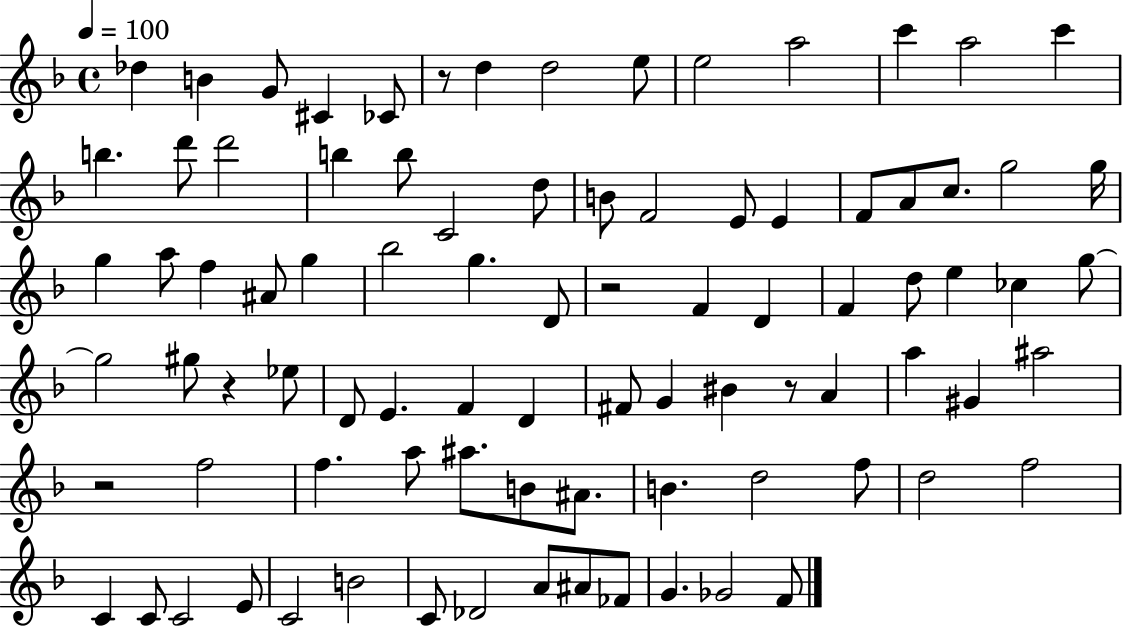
{
  \clef treble
  \time 4/4
  \defaultTimeSignature
  \key f \major
  \tempo 4 = 100
  des''4 b'4 g'8 cis'4 ces'8 | r8 d''4 d''2 e''8 | e''2 a''2 | c'''4 a''2 c'''4 | \break b''4. d'''8 d'''2 | b''4 b''8 c'2 d''8 | b'8 f'2 e'8 e'4 | f'8 a'8 c''8. g''2 g''16 | \break g''4 a''8 f''4 ais'8 g''4 | bes''2 g''4. d'8 | r2 f'4 d'4 | f'4 d''8 e''4 ces''4 g''8~ | \break g''2 gis''8 r4 ees''8 | d'8 e'4. f'4 d'4 | fis'8 g'4 bis'4 r8 a'4 | a''4 gis'4 ais''2 | \break r2 f''2 | f''4. a''8 ais''8. b'8 ais'8. | b'4. d''2 f''8 | d''2 f''2 | \break c'4 c'8 c'2 e'8 | c'2 b'2 | c'8 des'2 a'8 ais'8 fes'8 | g'4. ges'2 f'8 | \break \bar "|."
}